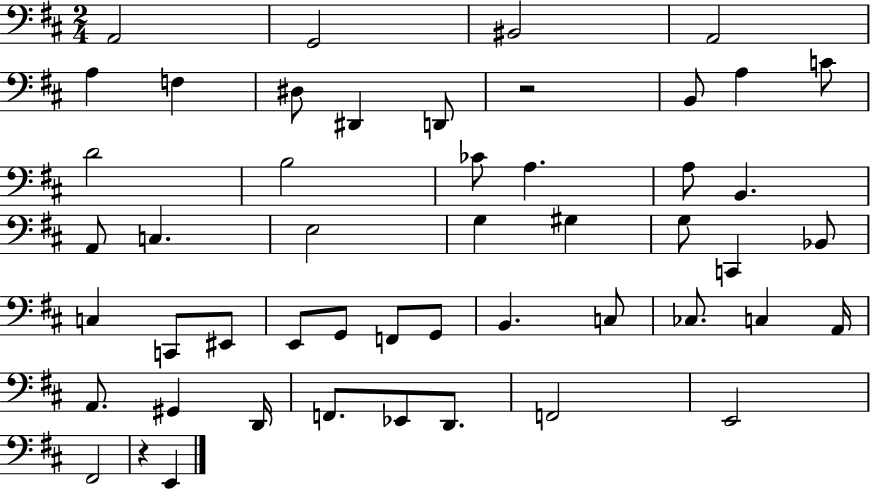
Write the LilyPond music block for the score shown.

{
  \clef bass
  \numericTimeSignature
  \time 2/4
  \key d \major
  a,2 | g,2 | bis,2 | a,2 | \break a4 f4 | dis8 dis,4 d,8 | r2 | b,8 a4 c'8 | \break d'2 | b2 | ces'8 a4. | a8 b,4. | \break a,8 c4. | e2 | g4 gis4 | g8 c,4 bes,8 | \break c4 c,8 eis,8 | e,8 g,8 f,8 g,8 | b,4. c8 | ces8. c4 a,16 | \break a,8. gis,4 d,16 | f,8. ees,8 d,8. | f,2 | e,2 | \break fis,2 | r4 e,4 | \bar "|."
}